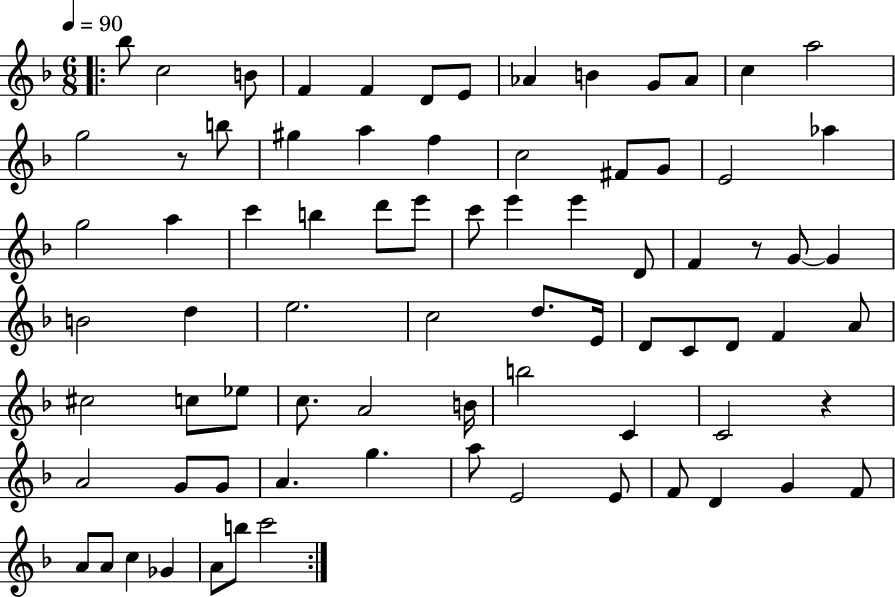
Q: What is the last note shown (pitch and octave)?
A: C6